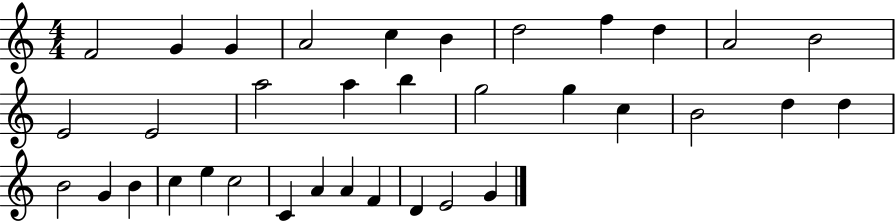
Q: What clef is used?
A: treble